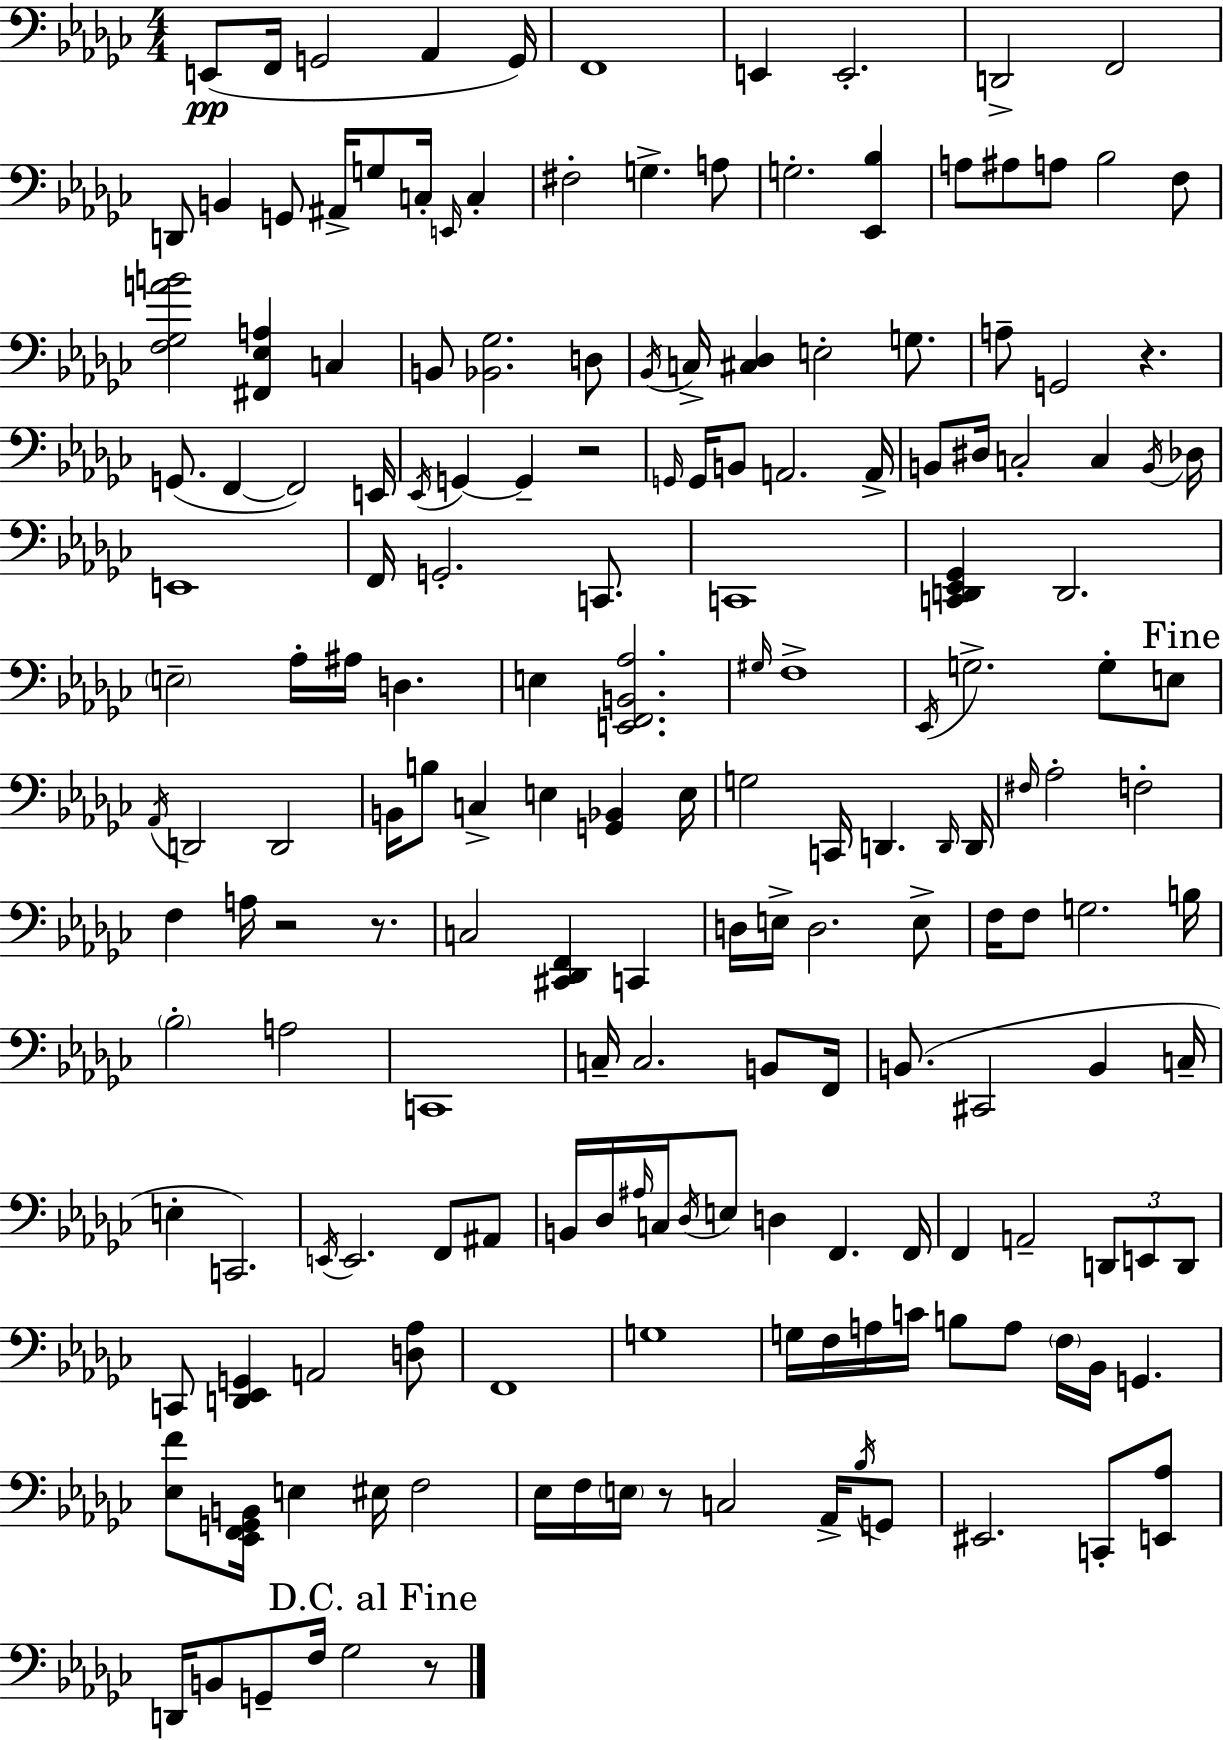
E2/e F2/s G2/h Ab2/q G2/s F2/w E2/q E2/h. D2/h F2/h D2/e B2/q G2/e A#2/s G3/e C3/s {E2/s} C3/q F#3/h G3/q. A3/e G3/h. [Eb2,Bb3]/q A3/e A#3/e A3/e Bb3/h F3/e [F3,Gb3,A4,B4]/h [F#2,Eb3,A3]/q C3/q B2/e [Bb2,Gb3]/h. D3/e {Bb2/s} C3/s [C#3,Db3]/q E3/h G3/e. A3/e G2/h R/q. G2/e. F2/q F2/h E2/s {Eb2/s} G2/q G2/q R/h {G2/s} G2/s B2/e A2/h. A2/s B2/e D#3/s C3/h C3/q {B2/s} Db3/s E2/w F2/s G2/h. C2/e. C2/w [C2,D2,Eb2,Gb2]/q D2/h. E3/h Ab3/s A#3/s D3/q. E3/q [E2,F2,B2,Ab3]/h. {G#3/s} F3/w {Eb2/s} G3/h. G3/e E3/e {Ab2/s} D2/h D2/h B2/s B3/e C3/q E3/q [G2,Bb2]/q E3/s G3/h C2/s D2/q. {D2/s} D2/s {F#3/s} Ab3/h F3/h F3/q A3/s R/h R/e. C3/h [C#2,Db2,F2]/q C2/q D3/s E3/s D3/h. E3/e F3/s F3/e G3/h. B3/s Bb3/h A3/h C2/w C3/s C3/h. B2/e F2/s B2/e. C#2/h B2/q C3/s E3/q C2/h. {E2/s} E2/h. F2/e A#2/e B2/s Db3/s {A#3/s} C3/s {Db3/s} E3/e D3/q F2/q. F2/s F2/q A2/h 3(D2/e E2/e D2/e) C2/e [D2,Eb2,G2]/q A2/h [D3,Ab3]/e F2/w G3/w G3/s F3/s A3/s C4/s B3/e A3/e F3/s Bb2/s G2/q. [Eb3,F4]/e [Eb2,F2,G2,B2]/s E3/q E#3/s F3/h Eb3/s F3/s E3/s R/e C3/h Ab2/s {Bb3/s} G2/e E#2/h. C2/e [E2,Ab3]/e D2/s B2/e G2/e F3/s Gb3/h R/e